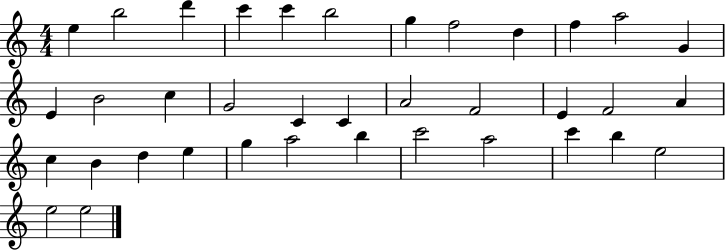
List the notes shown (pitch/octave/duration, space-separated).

E5/q B5/h D6/q C6/q C6/q B5/h G5/q F5/h D5/q F5/q A5/h G4/q E4/q B4/h C5/q G4/h C4/q C4/q A4/h F4/h E4/q F4/h A4/q C5/q B4/q D5/q E5/q G5/q A5/h B5/q C6/h A5/h C6/q B5/q E5/h E5/h E5/h